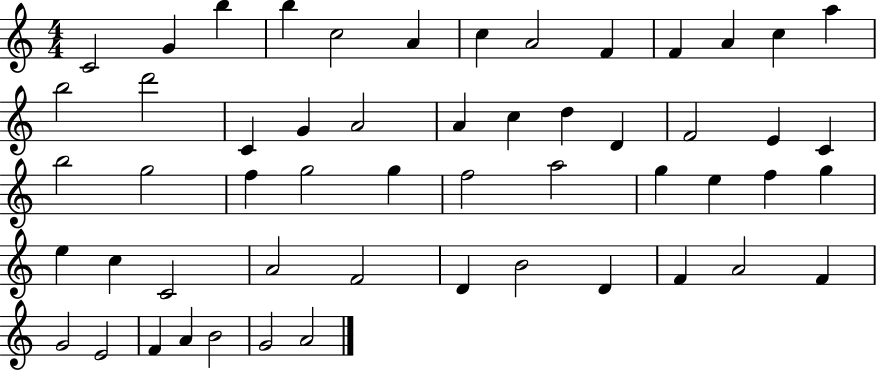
{
  \clef treble
  \numericTimeSignature
  \time 4/4
  \key c \major
  c'2 g'4 b''4 | b''4 c''2 a'4 | c''4 a'2 f'4 | f'4 a'4 c''4 a''4 | \break b''2 d'''2 | c'4 g'4 a'2 | a'4 c''4 d''4 d'4 | f'2 e'4 c'4 | \break b''2 g''2 | f''4 g''2 g''4 | f''2 a''2 | g''4 e''4 f''4 g''4 | \break e''4 c''4 c'2 | a'2 f'2 | d'4 b'2 d'4 | f'4 a'2 f'4 | \break g'2 e'2 | f'4 a'4 b'2 | g'2 a'2 | \bar "|."
}